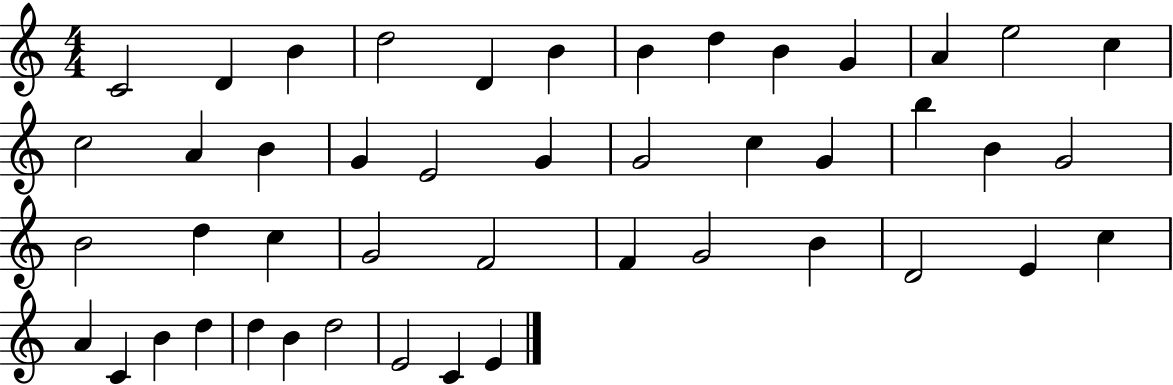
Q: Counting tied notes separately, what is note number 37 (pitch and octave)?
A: A4